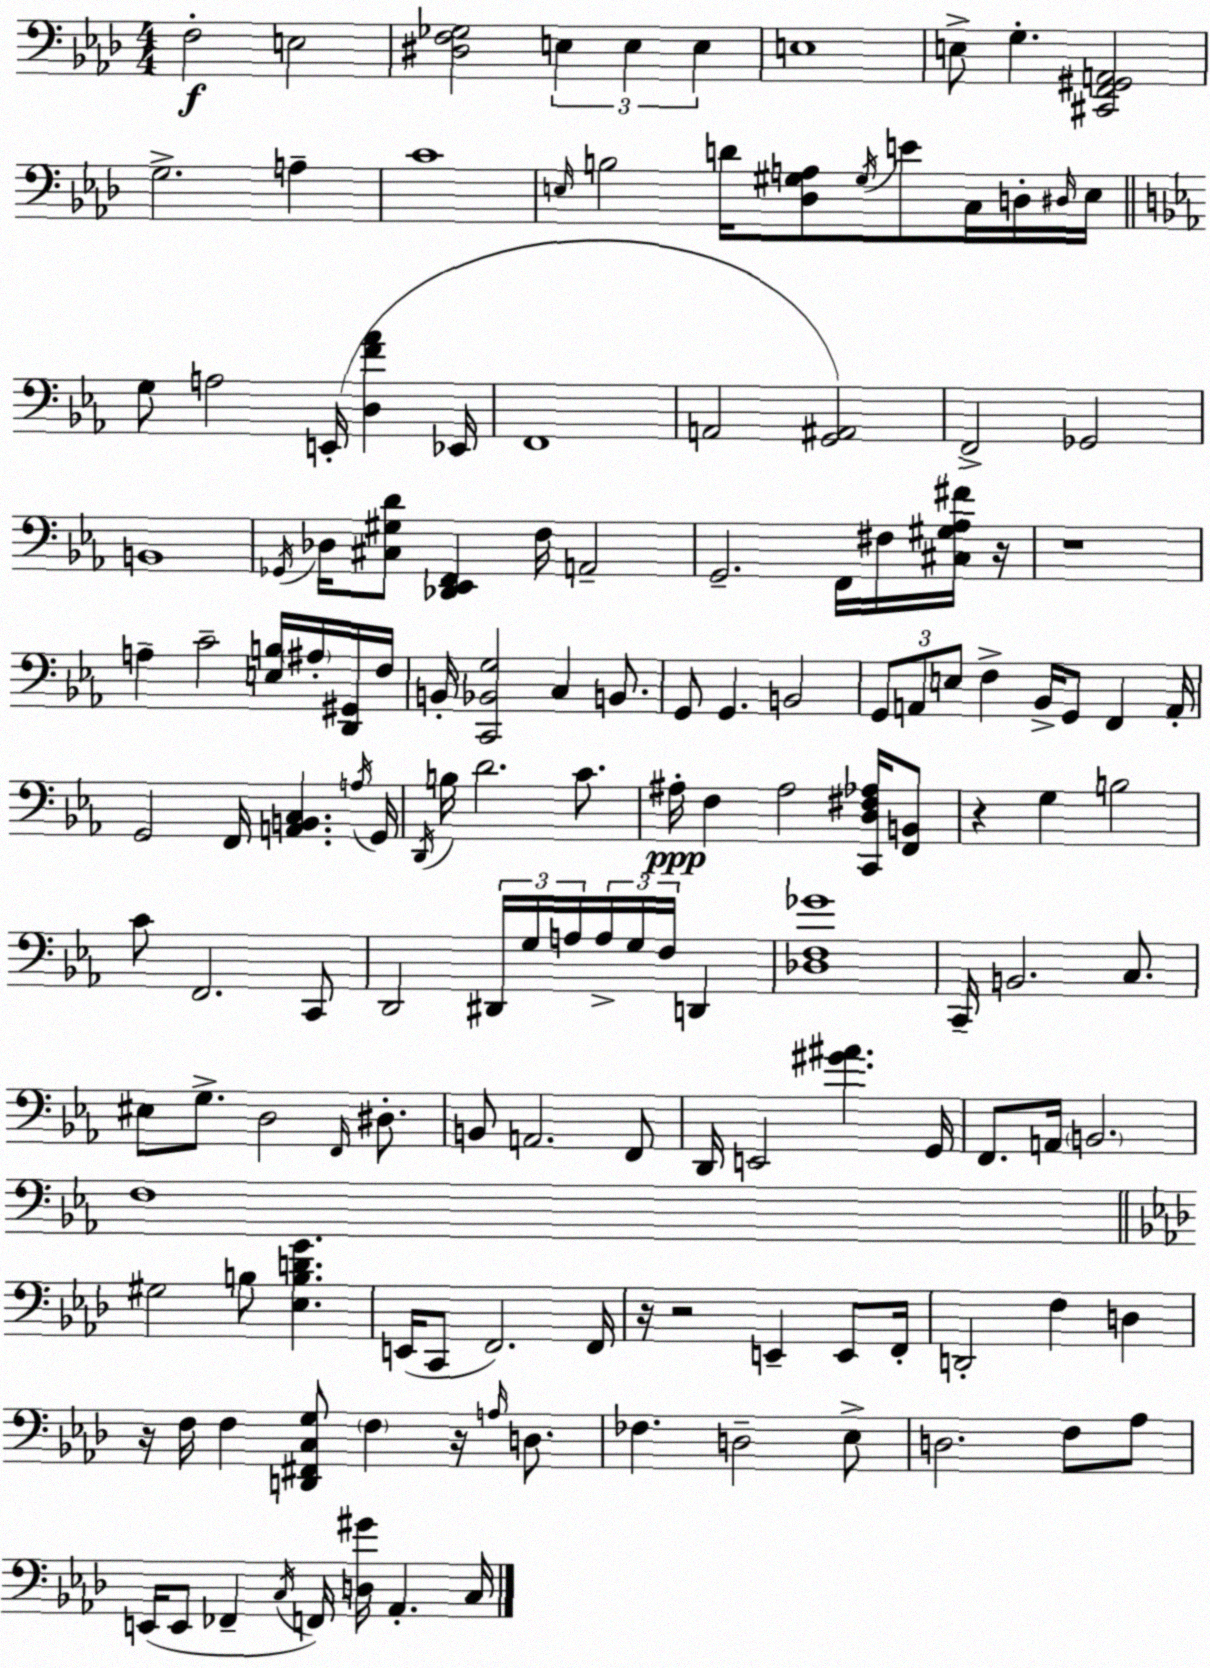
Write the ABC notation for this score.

X:1
T:
M:4/4
L:1/8
K:Fm clef=bass
!f!.F,4 =E,4 | [^D,F,_G,]4 (3=E,2 =E,2 =E,2 | =E,8 | !accent!=E, .G,3 [^C,,F,,^G,,=A,,]4 |
!accent!G,6 !tenuto!=A,2 | C8 | {=E,/2} =B,4 =D/2 [_D,^G,=A,] {/^G,/2} =E C,/2 .=D,/2 {^D,/2} =E,/2 ||
K:Cm clef=bass
G, =A,4 (.=E,,/2 [D,F_A]2 _E,,/2 | F,,8 | =A,,4 [G,,^A,,]4) | !accent!F,,4 _G,,4 |
=B,,8 | {/_G,,/2} _D,/2 [^C,^G,=D] [_D,,E,,F,,]2 F,/2 !tenuto!=A,,4 | !tenuto!G,,6 F,,/2 ^F,/2 [^C,^G,A,^F]/2 z/2 | z8 |
!tenuto!=A,2 !tenuto!C4 [=E,=B,]/2 .^A,/2 [D,,^G,,]/2 F,/2 | .=B,,/2 [C,,_B,,G,]4 C,2 =B,,3/2 | G,, G,,3 =B,,4 | (3G,, =A,, =E, !accent!F,2 !accent!B,,/2 G,, F,,2 .=A,,/2 |
G,,4 F,,/2 [=A,,=B,,C,]3 {/=A,/2} G,,/2 | {/D,,/2} =B,/2 D6 C3/2 | !ppp!.^A,/2 F,2 ^A,4 [C,,D,^F,_A,]/2 [=F,,=B,,] | z2 G,2 =B,4 |
C F,,6 C,, | D,,4 (3^D,,/2 G,/2 =A,/2 (3!accent!=A,/2 G,/2 F,/2 =D,,2 | [_D,F,_G]8 | !tenuto!C,,/2 =B,,6 C,3/2 |
^E, !accent!G,3/2 D,4 {F,,/2} .^D,3/2 | =B,, =A,,6 F,, | D,,/2 =E,,4 [^G^A]3 =G,,/2 | F,,3/2 =A,,/2 =B,,6 |
F,8 ||
K:Fm clef=bass
^G,4 =B, [E,=B,=D=G]3 | (=E,,/2 C,, F,,6) F,,/2 | z/2 z4 !tenuto!=E,,2 =E,, .F,,/2 | .=D,,4 F,2 =D,2 |
z/2 F,/2 F,2 [=D,,^F,,C,G,] =F,2 z/2 {=A,/2} =D,3/2 | _F,3 !tenuto!=D,4 !accent!E, | =D,6 F, A, | (=E,,/2 =E,, !tenuto!_F,,2 {/C,/2} =F,,/2) [=D,^G]/2 .A,,3 C,/2 |]